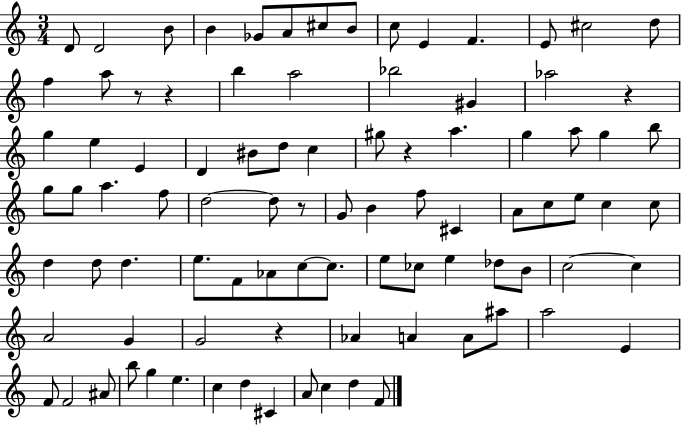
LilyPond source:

{
  \clef treble
  \numericTimeSignature
  \time 3/4
  \key c \major
  d'8 d'2 b'8 | b'4 ges'8 a'8 cis''8 b'8 | c''8 e'4 f'4. | e'8 cis''2 d''8 | \break f''4 a''8 r8 r4 | b''4 a''2 | bes''2 gis'4 | aes''2 r4 | \break g''4 e''4 e'4 | d'4 bis'8 d''8 c''4 | gis''8 r4 a''4. | g''4 a''8 g''4 b''8 | \break g''8 g''8 a''4. f''8 | d''2~ d''8 r8 | g'8 b'4 f''8 cis'4 | a'8 c''8 e''8 c''4 c''8 | \break d''4 d''8 d''4. | e''8. f'8 aes'8 c''8~ c''8. | e''8 ces''8 e''4 des''8 b'8 | c''2~ c''4 | \break a'2 g'4 | g'2 r4 | aes'4 a'4 a'8 ais''8 | a''2 e'4 | \break f'8 f'2 ais'8 | b''8 g''4 e''4. | c''4 d''4 cis'4 | a'8 c''4 d''4 f'8 | \break \bar "|."
}